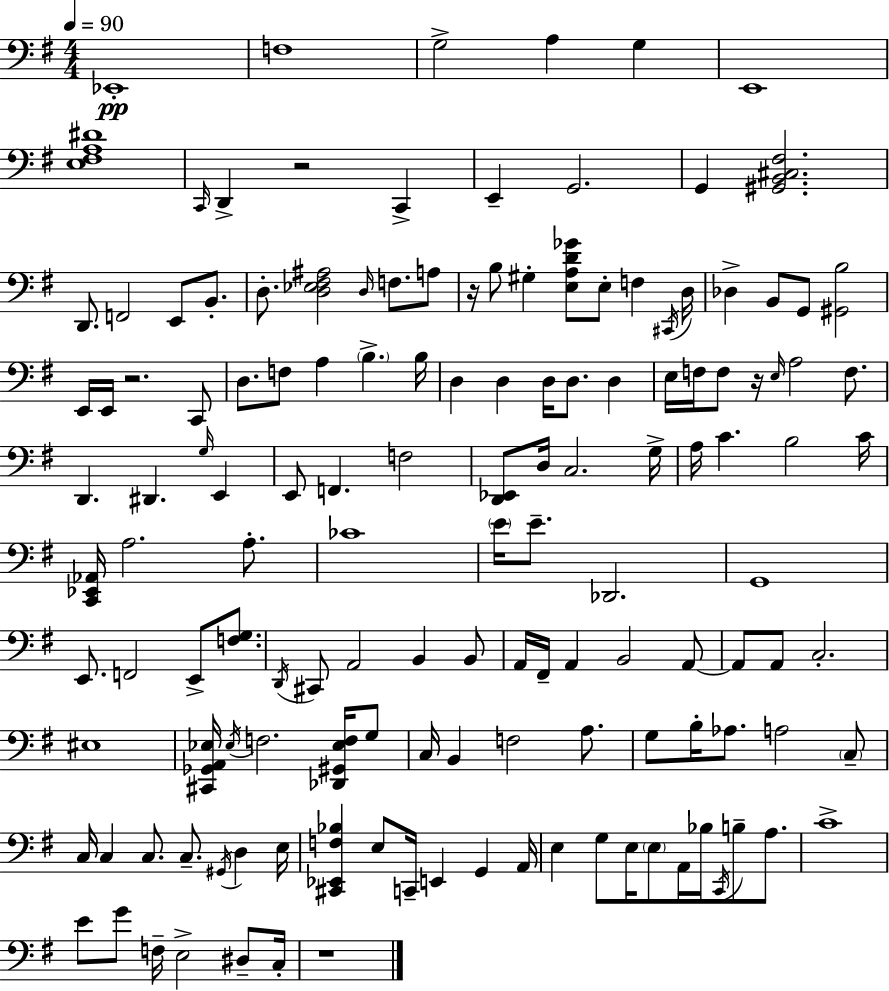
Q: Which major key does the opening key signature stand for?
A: G major